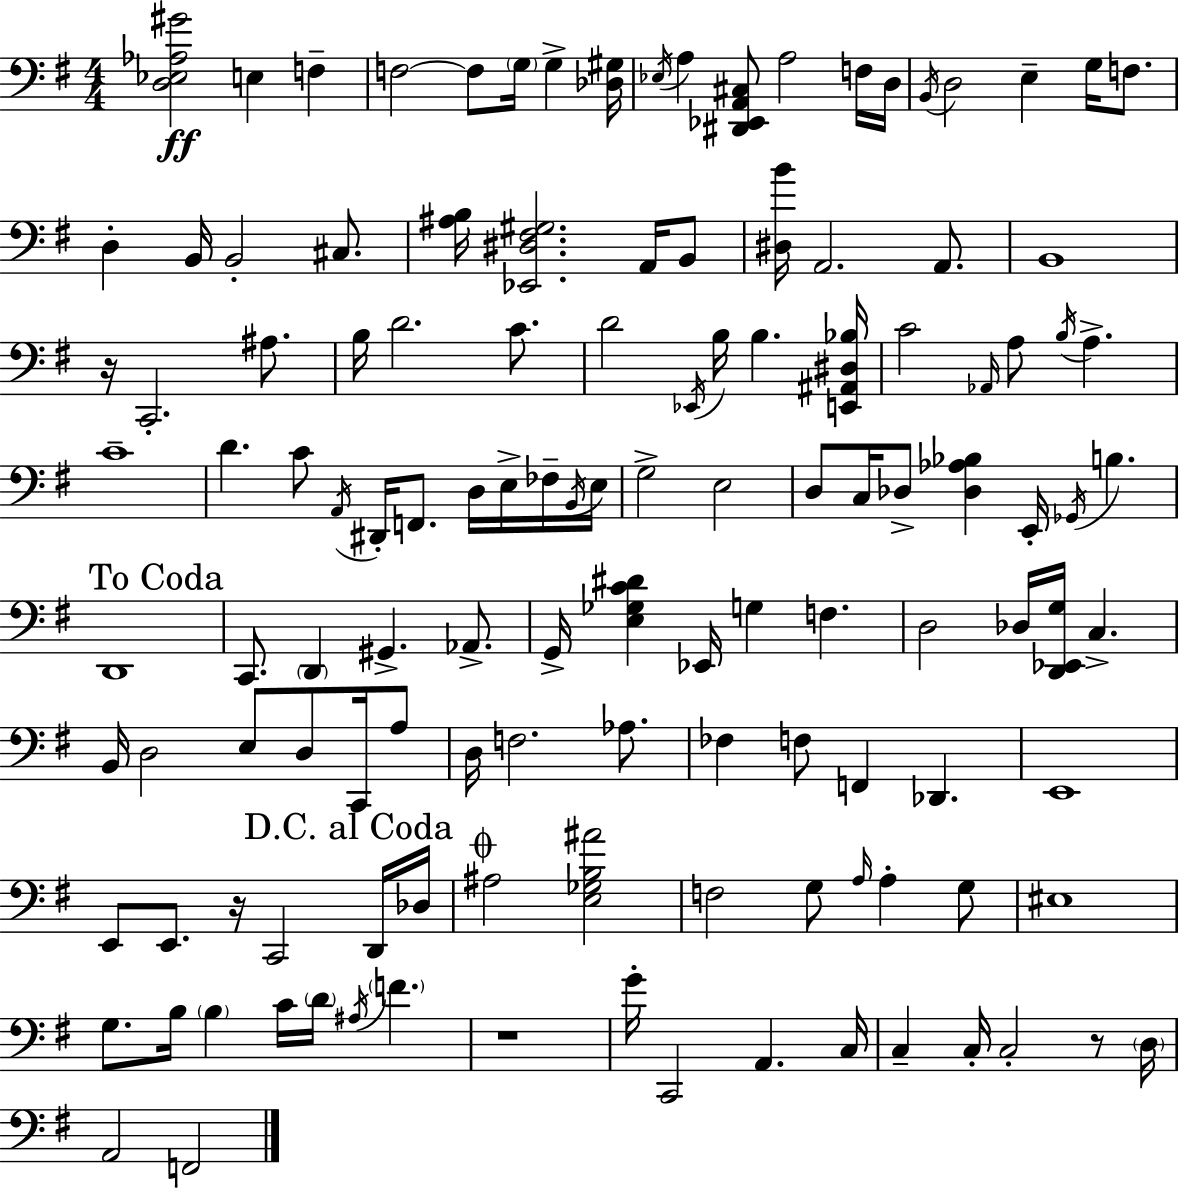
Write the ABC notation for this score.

X:1
T:
M:4/4
L:1/8
K:Em clef=bass
!ff![D,_E,_A,^G]4 =E,2 !tenuto!=F,2 | =F,4- =F, G,/2 !accent!G,2 [_D,^G,]/2 | {/_E,/2} A,2 [^D,,_E,,A,,^C,] A,4 =F,/2 =D,/2 | {/B,,/2} D,4 !tenuto!E,2 G,/2 =F,3/2 |
.D,2 B,,/2 .B,,4 ^C,3/2 | [^A,B,]/2 [_E,,^D,F,^G,]6 =A,,/2 B,, | [^D,B]/2 A,,6 A,,3/2 | B,,8 |
z/2 .C,,6 ^A,3/2 | B,/2 D6 C3/2 | D4 {/_E,,/2} B,/2 B,3 [=E,,^A,,^D,_B,]/2 | C4 {_A,,/2} =A, {/B,/2} !accent!=A,3 |
!tenuto!C8 | D3 C {/A,,/2} .^D,,/2 =F,,3/2 =D,/2 !accent!E,/2 !tenuto!_F,/2 {/B,,/2} E,/2 | !accent!G,4 E,4 | D, C,/2 !accent!_D, [_D,_A,_B,]2 .E,,/2 {/_G,,/2} =B,3 |
D,,8 "^To Coda"| C,,3/2 D,,2 !accent!^G,,3 !accent!_A,,3/2 | !accent!G,,/2 [E,_G,C^D]2 _E,,/2 =G,2 =F,3 | D,4 _D,/2 [=D,,_E,,G,]/2 !accent!C,3 |
B,,/2 D,4 E, D, C,,/2 A, | D,/2 =F,6 _A,3/2 | _F,2 =F, =F,,2 _D,,3 | E,,8 |
E,, E,,3/2 z/2 C,,4 D,,/2 _D,/2 "^D.C. al Coda"| !coda!^A,4 [E,_G,B,^A]4 | =F,4 G, {A,/2} .A,2 G, | ^E,8 |
G,3/2 B,/2 B,2 C/2 D/2 {/^A,/2} =F3 | z8 | .G/2 C,,4 A,,3 C,/2 | !tenuto!C,2 .C,/2 .C,4 z D,/2 |
A,,4 =F,,4 |]